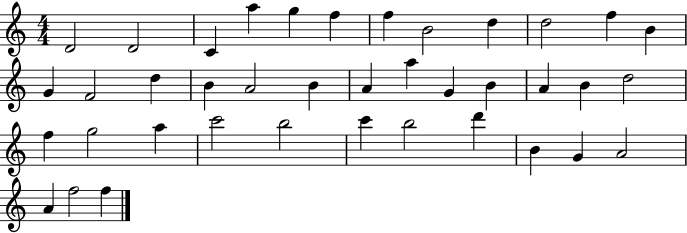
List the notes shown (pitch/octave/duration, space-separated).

D4/h D4/h C4/q A5/q G5/q F5/q F5/q B4/h D5/q D5/h F5/q B4/q G4/q F4/h D5/q B4/q A4/h B4/q A4/q A5/q G4/q B4/q A4/q B4/q D5/h F5/q G5/h A5/q C6/h B5/h C6/q B5/h D6/q B4/q G4/q A4/h A4/q F5/h F5/q